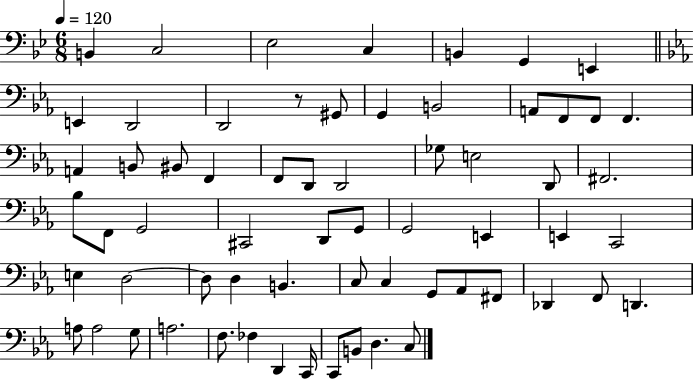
{
  \clef bass
  \numericTimeSignature
  \time 6/8
  \key bes \major
  \tempo 4 = 120
  b,4 c2 | ees2 c4 | b,4 g,4 e,4 | \bar "||" \break \key c \minor e,4 d,2 | d,2 r8 gis,8 | g,4 b,2 | a,8 f,8 f,8 f,4. | \break a,4 b,8 bis,8 f,4 | f,8 d,8 d,2 | ges8 e2 d,8 | fis,2. | \break bes8 f,8 g,2 | cis,2 d,8 g,8 | g,2 e,4 | e,4 c,2 | \break e4 d2~ | d8 d4 b,4. | c8 c4 g,8 aes,8 fis,8 | des,4 f,8 d,4. | \break a8 a2 g8 | a2. | f8. fes4 d,4 c,16 | c,8 b,8 d4. c8 | \break \bar "|."
}